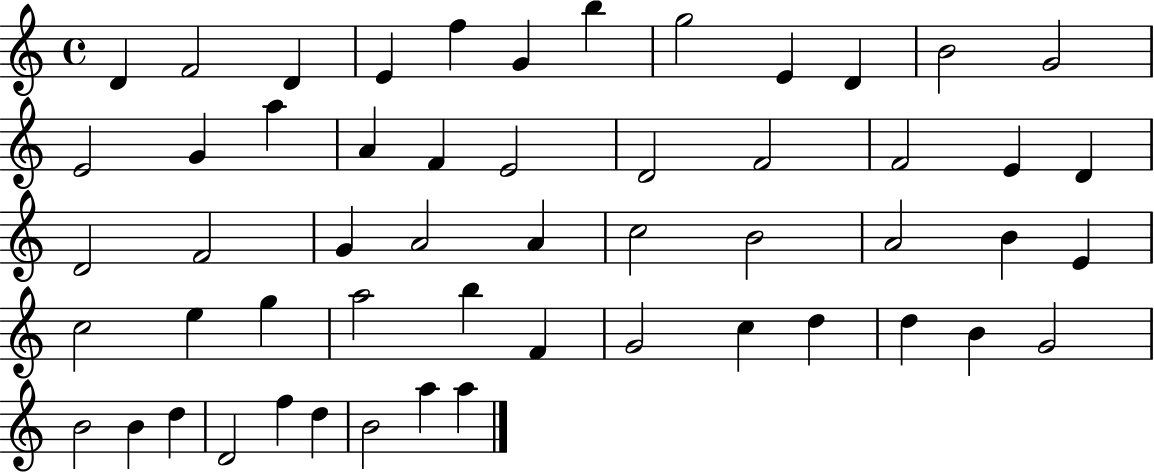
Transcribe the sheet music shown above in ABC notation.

X:1
T:
M:C
L:1/8
K:C
D2 F4 D2 | E2 f2 G2 b2 | g4 E2 D2 | B4 G4 |
E4 G2 a2 | A2 F2 E4 | D4 F4 | F4 E2 D2 |
D4 F4 | G2 A4 A2 | c4 B4 | A4 B2 E2 |
c4 e2 g2 | a4 b2 F2 | G4 c2 d2 | d2 B2 G4 |
B4 B2 d2 | D4 f2 d2 | B4 a2 a2 |]